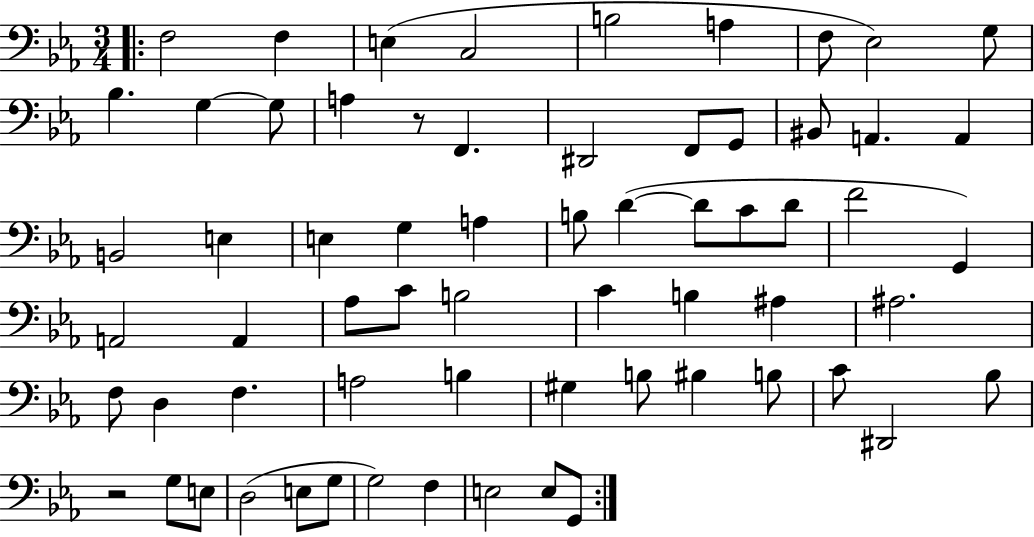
{
  \clef bass
  \numericTimeSignature
  \time 3/4
  \key ees \major
  \repeat volta 2 { \bar ".|:" f2 f4 | e4( c2 | b2 a4 | f8 ees2) g8 | \break bes4. g4~ g8 | a4 r8 f,4. | dis,2 f,8 g,8 | bis,8 a,4. a,4 | \break b,2 e4 | e4 g4 a4 | b8 d'4~( d'8 c'8 d'8 | f'2 g,4) | \break a,2 a,4 | aes8 c'8 b2 | c'4 b4 ais4 | ais2. | \break f8 d4 f4. | a2 b4 | gis4 b8 bis4 b8 | c'8 dis,2 bes8 | \break r2 g8 e8 | d2( e8 g8 | g2) f4 | e2 e8 g,8 | \break }
}